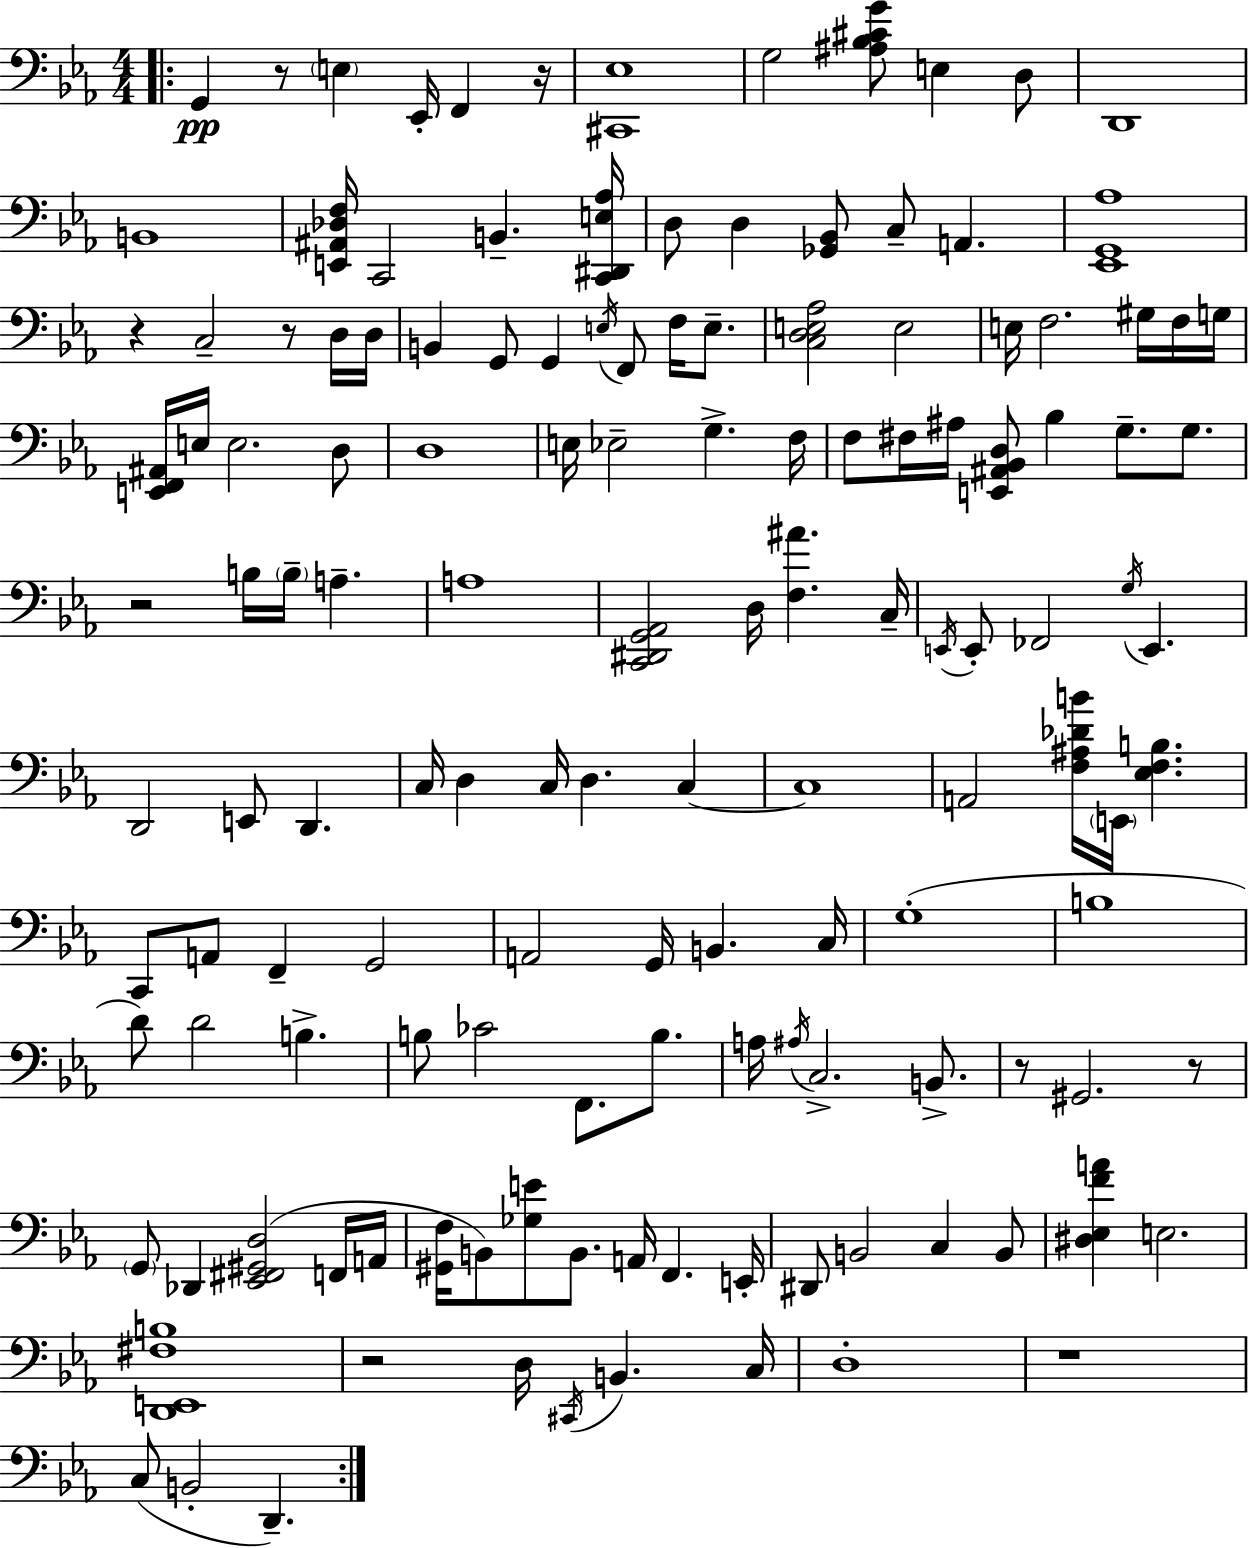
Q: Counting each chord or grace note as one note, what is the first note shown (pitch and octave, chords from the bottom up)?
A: G2